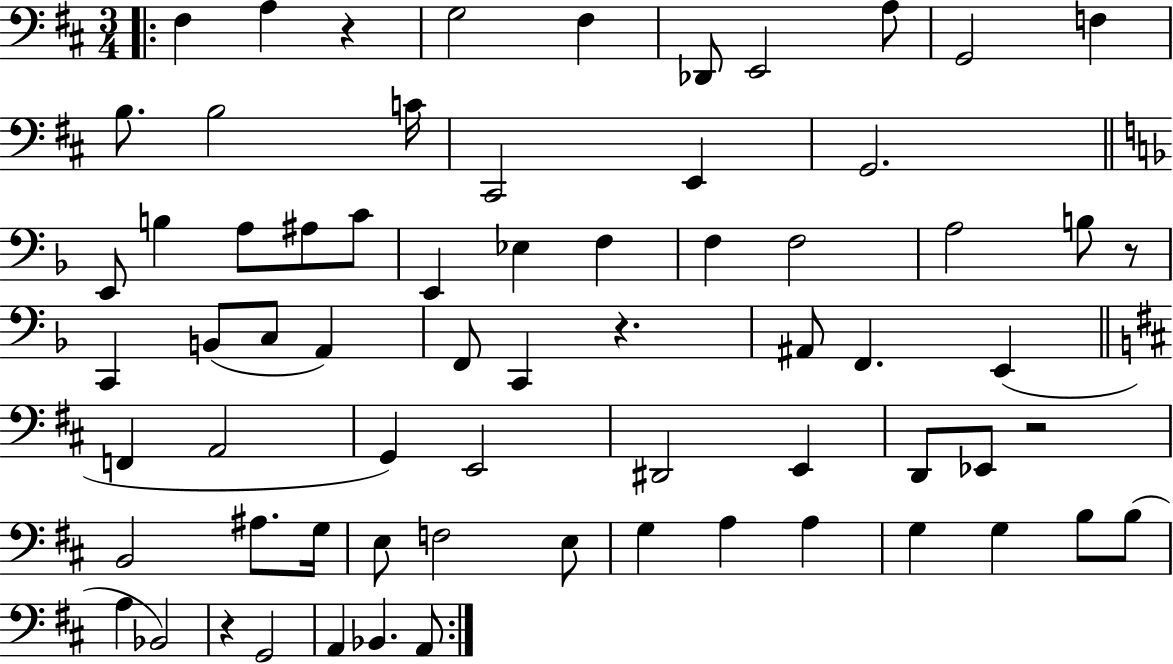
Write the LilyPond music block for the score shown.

{
  \clef bass
  \numericTimeSignature
  \time 3/4
  \key d \major
  \repeat volta 2 { \bar ".|:" fis4 a4 r4 | g2 fis4 | des,8 e,2 a8 | g,2 f4 | \break b8. b2 c'16 | cis,2 e,4 | g,2. | \bar "||" \break \key f \major e,8 b4 a8 ais8 c'8 | e,4 ees4 f4 | f4 f2 | a2 b8 r8 | \break c,4 b,8( c8 a,4) | f,8 c,4 r4. | ais,8 f,4. e,4( | \bar "||" \break \key d \major f,4 a,2 | g,4) e,2 | dis,2 e,4 | d,8 ees,8 r2 | \break b,2 ais8. g16 | e8 f2 e8 | g4 a4 a4 | g4 g4 b8 b8( | \break a4 bes,2) | r4 g,2 | a,4 bes,4. a,8 | }
}